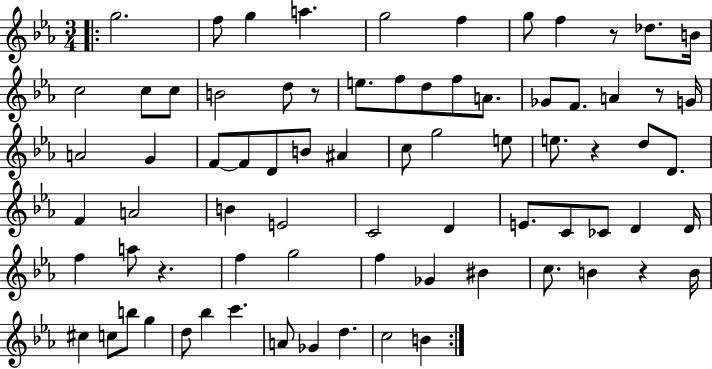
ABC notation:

X:1
T:
M:3/4
L:1/8
K:Eb
|: g6 | f g2 =a3 | g4 f2 | g f2 z _d3/2 =B/2 |
c4 c c | =B4 d z | =e3/2 f d f =A3/2 | _G F3/2 =A2 z =G/2 |
=A4 G2 | F- F D =B ^A2 | c g4 =e | =e3/2 z2 d D3/2 |
F2 =A4 | =B2 =E4 | C4 D2 | =E3/2 C _C D2 D/2 |
f2 =a z3 | f2 g4 | f2 _G2 ^B2 | c3/2 =B2 z2 =B/2 |
^c2 =c =b g2 | d b2 c'3 | =A _G2 d3 | c4 =B2 :|